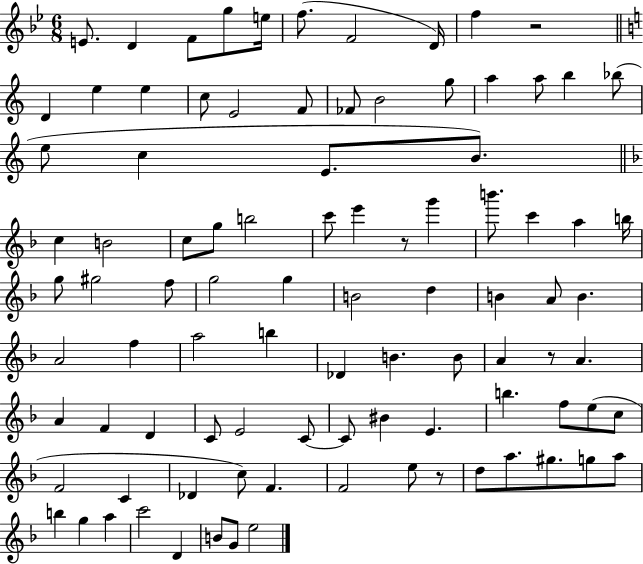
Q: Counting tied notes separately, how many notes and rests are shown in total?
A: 94